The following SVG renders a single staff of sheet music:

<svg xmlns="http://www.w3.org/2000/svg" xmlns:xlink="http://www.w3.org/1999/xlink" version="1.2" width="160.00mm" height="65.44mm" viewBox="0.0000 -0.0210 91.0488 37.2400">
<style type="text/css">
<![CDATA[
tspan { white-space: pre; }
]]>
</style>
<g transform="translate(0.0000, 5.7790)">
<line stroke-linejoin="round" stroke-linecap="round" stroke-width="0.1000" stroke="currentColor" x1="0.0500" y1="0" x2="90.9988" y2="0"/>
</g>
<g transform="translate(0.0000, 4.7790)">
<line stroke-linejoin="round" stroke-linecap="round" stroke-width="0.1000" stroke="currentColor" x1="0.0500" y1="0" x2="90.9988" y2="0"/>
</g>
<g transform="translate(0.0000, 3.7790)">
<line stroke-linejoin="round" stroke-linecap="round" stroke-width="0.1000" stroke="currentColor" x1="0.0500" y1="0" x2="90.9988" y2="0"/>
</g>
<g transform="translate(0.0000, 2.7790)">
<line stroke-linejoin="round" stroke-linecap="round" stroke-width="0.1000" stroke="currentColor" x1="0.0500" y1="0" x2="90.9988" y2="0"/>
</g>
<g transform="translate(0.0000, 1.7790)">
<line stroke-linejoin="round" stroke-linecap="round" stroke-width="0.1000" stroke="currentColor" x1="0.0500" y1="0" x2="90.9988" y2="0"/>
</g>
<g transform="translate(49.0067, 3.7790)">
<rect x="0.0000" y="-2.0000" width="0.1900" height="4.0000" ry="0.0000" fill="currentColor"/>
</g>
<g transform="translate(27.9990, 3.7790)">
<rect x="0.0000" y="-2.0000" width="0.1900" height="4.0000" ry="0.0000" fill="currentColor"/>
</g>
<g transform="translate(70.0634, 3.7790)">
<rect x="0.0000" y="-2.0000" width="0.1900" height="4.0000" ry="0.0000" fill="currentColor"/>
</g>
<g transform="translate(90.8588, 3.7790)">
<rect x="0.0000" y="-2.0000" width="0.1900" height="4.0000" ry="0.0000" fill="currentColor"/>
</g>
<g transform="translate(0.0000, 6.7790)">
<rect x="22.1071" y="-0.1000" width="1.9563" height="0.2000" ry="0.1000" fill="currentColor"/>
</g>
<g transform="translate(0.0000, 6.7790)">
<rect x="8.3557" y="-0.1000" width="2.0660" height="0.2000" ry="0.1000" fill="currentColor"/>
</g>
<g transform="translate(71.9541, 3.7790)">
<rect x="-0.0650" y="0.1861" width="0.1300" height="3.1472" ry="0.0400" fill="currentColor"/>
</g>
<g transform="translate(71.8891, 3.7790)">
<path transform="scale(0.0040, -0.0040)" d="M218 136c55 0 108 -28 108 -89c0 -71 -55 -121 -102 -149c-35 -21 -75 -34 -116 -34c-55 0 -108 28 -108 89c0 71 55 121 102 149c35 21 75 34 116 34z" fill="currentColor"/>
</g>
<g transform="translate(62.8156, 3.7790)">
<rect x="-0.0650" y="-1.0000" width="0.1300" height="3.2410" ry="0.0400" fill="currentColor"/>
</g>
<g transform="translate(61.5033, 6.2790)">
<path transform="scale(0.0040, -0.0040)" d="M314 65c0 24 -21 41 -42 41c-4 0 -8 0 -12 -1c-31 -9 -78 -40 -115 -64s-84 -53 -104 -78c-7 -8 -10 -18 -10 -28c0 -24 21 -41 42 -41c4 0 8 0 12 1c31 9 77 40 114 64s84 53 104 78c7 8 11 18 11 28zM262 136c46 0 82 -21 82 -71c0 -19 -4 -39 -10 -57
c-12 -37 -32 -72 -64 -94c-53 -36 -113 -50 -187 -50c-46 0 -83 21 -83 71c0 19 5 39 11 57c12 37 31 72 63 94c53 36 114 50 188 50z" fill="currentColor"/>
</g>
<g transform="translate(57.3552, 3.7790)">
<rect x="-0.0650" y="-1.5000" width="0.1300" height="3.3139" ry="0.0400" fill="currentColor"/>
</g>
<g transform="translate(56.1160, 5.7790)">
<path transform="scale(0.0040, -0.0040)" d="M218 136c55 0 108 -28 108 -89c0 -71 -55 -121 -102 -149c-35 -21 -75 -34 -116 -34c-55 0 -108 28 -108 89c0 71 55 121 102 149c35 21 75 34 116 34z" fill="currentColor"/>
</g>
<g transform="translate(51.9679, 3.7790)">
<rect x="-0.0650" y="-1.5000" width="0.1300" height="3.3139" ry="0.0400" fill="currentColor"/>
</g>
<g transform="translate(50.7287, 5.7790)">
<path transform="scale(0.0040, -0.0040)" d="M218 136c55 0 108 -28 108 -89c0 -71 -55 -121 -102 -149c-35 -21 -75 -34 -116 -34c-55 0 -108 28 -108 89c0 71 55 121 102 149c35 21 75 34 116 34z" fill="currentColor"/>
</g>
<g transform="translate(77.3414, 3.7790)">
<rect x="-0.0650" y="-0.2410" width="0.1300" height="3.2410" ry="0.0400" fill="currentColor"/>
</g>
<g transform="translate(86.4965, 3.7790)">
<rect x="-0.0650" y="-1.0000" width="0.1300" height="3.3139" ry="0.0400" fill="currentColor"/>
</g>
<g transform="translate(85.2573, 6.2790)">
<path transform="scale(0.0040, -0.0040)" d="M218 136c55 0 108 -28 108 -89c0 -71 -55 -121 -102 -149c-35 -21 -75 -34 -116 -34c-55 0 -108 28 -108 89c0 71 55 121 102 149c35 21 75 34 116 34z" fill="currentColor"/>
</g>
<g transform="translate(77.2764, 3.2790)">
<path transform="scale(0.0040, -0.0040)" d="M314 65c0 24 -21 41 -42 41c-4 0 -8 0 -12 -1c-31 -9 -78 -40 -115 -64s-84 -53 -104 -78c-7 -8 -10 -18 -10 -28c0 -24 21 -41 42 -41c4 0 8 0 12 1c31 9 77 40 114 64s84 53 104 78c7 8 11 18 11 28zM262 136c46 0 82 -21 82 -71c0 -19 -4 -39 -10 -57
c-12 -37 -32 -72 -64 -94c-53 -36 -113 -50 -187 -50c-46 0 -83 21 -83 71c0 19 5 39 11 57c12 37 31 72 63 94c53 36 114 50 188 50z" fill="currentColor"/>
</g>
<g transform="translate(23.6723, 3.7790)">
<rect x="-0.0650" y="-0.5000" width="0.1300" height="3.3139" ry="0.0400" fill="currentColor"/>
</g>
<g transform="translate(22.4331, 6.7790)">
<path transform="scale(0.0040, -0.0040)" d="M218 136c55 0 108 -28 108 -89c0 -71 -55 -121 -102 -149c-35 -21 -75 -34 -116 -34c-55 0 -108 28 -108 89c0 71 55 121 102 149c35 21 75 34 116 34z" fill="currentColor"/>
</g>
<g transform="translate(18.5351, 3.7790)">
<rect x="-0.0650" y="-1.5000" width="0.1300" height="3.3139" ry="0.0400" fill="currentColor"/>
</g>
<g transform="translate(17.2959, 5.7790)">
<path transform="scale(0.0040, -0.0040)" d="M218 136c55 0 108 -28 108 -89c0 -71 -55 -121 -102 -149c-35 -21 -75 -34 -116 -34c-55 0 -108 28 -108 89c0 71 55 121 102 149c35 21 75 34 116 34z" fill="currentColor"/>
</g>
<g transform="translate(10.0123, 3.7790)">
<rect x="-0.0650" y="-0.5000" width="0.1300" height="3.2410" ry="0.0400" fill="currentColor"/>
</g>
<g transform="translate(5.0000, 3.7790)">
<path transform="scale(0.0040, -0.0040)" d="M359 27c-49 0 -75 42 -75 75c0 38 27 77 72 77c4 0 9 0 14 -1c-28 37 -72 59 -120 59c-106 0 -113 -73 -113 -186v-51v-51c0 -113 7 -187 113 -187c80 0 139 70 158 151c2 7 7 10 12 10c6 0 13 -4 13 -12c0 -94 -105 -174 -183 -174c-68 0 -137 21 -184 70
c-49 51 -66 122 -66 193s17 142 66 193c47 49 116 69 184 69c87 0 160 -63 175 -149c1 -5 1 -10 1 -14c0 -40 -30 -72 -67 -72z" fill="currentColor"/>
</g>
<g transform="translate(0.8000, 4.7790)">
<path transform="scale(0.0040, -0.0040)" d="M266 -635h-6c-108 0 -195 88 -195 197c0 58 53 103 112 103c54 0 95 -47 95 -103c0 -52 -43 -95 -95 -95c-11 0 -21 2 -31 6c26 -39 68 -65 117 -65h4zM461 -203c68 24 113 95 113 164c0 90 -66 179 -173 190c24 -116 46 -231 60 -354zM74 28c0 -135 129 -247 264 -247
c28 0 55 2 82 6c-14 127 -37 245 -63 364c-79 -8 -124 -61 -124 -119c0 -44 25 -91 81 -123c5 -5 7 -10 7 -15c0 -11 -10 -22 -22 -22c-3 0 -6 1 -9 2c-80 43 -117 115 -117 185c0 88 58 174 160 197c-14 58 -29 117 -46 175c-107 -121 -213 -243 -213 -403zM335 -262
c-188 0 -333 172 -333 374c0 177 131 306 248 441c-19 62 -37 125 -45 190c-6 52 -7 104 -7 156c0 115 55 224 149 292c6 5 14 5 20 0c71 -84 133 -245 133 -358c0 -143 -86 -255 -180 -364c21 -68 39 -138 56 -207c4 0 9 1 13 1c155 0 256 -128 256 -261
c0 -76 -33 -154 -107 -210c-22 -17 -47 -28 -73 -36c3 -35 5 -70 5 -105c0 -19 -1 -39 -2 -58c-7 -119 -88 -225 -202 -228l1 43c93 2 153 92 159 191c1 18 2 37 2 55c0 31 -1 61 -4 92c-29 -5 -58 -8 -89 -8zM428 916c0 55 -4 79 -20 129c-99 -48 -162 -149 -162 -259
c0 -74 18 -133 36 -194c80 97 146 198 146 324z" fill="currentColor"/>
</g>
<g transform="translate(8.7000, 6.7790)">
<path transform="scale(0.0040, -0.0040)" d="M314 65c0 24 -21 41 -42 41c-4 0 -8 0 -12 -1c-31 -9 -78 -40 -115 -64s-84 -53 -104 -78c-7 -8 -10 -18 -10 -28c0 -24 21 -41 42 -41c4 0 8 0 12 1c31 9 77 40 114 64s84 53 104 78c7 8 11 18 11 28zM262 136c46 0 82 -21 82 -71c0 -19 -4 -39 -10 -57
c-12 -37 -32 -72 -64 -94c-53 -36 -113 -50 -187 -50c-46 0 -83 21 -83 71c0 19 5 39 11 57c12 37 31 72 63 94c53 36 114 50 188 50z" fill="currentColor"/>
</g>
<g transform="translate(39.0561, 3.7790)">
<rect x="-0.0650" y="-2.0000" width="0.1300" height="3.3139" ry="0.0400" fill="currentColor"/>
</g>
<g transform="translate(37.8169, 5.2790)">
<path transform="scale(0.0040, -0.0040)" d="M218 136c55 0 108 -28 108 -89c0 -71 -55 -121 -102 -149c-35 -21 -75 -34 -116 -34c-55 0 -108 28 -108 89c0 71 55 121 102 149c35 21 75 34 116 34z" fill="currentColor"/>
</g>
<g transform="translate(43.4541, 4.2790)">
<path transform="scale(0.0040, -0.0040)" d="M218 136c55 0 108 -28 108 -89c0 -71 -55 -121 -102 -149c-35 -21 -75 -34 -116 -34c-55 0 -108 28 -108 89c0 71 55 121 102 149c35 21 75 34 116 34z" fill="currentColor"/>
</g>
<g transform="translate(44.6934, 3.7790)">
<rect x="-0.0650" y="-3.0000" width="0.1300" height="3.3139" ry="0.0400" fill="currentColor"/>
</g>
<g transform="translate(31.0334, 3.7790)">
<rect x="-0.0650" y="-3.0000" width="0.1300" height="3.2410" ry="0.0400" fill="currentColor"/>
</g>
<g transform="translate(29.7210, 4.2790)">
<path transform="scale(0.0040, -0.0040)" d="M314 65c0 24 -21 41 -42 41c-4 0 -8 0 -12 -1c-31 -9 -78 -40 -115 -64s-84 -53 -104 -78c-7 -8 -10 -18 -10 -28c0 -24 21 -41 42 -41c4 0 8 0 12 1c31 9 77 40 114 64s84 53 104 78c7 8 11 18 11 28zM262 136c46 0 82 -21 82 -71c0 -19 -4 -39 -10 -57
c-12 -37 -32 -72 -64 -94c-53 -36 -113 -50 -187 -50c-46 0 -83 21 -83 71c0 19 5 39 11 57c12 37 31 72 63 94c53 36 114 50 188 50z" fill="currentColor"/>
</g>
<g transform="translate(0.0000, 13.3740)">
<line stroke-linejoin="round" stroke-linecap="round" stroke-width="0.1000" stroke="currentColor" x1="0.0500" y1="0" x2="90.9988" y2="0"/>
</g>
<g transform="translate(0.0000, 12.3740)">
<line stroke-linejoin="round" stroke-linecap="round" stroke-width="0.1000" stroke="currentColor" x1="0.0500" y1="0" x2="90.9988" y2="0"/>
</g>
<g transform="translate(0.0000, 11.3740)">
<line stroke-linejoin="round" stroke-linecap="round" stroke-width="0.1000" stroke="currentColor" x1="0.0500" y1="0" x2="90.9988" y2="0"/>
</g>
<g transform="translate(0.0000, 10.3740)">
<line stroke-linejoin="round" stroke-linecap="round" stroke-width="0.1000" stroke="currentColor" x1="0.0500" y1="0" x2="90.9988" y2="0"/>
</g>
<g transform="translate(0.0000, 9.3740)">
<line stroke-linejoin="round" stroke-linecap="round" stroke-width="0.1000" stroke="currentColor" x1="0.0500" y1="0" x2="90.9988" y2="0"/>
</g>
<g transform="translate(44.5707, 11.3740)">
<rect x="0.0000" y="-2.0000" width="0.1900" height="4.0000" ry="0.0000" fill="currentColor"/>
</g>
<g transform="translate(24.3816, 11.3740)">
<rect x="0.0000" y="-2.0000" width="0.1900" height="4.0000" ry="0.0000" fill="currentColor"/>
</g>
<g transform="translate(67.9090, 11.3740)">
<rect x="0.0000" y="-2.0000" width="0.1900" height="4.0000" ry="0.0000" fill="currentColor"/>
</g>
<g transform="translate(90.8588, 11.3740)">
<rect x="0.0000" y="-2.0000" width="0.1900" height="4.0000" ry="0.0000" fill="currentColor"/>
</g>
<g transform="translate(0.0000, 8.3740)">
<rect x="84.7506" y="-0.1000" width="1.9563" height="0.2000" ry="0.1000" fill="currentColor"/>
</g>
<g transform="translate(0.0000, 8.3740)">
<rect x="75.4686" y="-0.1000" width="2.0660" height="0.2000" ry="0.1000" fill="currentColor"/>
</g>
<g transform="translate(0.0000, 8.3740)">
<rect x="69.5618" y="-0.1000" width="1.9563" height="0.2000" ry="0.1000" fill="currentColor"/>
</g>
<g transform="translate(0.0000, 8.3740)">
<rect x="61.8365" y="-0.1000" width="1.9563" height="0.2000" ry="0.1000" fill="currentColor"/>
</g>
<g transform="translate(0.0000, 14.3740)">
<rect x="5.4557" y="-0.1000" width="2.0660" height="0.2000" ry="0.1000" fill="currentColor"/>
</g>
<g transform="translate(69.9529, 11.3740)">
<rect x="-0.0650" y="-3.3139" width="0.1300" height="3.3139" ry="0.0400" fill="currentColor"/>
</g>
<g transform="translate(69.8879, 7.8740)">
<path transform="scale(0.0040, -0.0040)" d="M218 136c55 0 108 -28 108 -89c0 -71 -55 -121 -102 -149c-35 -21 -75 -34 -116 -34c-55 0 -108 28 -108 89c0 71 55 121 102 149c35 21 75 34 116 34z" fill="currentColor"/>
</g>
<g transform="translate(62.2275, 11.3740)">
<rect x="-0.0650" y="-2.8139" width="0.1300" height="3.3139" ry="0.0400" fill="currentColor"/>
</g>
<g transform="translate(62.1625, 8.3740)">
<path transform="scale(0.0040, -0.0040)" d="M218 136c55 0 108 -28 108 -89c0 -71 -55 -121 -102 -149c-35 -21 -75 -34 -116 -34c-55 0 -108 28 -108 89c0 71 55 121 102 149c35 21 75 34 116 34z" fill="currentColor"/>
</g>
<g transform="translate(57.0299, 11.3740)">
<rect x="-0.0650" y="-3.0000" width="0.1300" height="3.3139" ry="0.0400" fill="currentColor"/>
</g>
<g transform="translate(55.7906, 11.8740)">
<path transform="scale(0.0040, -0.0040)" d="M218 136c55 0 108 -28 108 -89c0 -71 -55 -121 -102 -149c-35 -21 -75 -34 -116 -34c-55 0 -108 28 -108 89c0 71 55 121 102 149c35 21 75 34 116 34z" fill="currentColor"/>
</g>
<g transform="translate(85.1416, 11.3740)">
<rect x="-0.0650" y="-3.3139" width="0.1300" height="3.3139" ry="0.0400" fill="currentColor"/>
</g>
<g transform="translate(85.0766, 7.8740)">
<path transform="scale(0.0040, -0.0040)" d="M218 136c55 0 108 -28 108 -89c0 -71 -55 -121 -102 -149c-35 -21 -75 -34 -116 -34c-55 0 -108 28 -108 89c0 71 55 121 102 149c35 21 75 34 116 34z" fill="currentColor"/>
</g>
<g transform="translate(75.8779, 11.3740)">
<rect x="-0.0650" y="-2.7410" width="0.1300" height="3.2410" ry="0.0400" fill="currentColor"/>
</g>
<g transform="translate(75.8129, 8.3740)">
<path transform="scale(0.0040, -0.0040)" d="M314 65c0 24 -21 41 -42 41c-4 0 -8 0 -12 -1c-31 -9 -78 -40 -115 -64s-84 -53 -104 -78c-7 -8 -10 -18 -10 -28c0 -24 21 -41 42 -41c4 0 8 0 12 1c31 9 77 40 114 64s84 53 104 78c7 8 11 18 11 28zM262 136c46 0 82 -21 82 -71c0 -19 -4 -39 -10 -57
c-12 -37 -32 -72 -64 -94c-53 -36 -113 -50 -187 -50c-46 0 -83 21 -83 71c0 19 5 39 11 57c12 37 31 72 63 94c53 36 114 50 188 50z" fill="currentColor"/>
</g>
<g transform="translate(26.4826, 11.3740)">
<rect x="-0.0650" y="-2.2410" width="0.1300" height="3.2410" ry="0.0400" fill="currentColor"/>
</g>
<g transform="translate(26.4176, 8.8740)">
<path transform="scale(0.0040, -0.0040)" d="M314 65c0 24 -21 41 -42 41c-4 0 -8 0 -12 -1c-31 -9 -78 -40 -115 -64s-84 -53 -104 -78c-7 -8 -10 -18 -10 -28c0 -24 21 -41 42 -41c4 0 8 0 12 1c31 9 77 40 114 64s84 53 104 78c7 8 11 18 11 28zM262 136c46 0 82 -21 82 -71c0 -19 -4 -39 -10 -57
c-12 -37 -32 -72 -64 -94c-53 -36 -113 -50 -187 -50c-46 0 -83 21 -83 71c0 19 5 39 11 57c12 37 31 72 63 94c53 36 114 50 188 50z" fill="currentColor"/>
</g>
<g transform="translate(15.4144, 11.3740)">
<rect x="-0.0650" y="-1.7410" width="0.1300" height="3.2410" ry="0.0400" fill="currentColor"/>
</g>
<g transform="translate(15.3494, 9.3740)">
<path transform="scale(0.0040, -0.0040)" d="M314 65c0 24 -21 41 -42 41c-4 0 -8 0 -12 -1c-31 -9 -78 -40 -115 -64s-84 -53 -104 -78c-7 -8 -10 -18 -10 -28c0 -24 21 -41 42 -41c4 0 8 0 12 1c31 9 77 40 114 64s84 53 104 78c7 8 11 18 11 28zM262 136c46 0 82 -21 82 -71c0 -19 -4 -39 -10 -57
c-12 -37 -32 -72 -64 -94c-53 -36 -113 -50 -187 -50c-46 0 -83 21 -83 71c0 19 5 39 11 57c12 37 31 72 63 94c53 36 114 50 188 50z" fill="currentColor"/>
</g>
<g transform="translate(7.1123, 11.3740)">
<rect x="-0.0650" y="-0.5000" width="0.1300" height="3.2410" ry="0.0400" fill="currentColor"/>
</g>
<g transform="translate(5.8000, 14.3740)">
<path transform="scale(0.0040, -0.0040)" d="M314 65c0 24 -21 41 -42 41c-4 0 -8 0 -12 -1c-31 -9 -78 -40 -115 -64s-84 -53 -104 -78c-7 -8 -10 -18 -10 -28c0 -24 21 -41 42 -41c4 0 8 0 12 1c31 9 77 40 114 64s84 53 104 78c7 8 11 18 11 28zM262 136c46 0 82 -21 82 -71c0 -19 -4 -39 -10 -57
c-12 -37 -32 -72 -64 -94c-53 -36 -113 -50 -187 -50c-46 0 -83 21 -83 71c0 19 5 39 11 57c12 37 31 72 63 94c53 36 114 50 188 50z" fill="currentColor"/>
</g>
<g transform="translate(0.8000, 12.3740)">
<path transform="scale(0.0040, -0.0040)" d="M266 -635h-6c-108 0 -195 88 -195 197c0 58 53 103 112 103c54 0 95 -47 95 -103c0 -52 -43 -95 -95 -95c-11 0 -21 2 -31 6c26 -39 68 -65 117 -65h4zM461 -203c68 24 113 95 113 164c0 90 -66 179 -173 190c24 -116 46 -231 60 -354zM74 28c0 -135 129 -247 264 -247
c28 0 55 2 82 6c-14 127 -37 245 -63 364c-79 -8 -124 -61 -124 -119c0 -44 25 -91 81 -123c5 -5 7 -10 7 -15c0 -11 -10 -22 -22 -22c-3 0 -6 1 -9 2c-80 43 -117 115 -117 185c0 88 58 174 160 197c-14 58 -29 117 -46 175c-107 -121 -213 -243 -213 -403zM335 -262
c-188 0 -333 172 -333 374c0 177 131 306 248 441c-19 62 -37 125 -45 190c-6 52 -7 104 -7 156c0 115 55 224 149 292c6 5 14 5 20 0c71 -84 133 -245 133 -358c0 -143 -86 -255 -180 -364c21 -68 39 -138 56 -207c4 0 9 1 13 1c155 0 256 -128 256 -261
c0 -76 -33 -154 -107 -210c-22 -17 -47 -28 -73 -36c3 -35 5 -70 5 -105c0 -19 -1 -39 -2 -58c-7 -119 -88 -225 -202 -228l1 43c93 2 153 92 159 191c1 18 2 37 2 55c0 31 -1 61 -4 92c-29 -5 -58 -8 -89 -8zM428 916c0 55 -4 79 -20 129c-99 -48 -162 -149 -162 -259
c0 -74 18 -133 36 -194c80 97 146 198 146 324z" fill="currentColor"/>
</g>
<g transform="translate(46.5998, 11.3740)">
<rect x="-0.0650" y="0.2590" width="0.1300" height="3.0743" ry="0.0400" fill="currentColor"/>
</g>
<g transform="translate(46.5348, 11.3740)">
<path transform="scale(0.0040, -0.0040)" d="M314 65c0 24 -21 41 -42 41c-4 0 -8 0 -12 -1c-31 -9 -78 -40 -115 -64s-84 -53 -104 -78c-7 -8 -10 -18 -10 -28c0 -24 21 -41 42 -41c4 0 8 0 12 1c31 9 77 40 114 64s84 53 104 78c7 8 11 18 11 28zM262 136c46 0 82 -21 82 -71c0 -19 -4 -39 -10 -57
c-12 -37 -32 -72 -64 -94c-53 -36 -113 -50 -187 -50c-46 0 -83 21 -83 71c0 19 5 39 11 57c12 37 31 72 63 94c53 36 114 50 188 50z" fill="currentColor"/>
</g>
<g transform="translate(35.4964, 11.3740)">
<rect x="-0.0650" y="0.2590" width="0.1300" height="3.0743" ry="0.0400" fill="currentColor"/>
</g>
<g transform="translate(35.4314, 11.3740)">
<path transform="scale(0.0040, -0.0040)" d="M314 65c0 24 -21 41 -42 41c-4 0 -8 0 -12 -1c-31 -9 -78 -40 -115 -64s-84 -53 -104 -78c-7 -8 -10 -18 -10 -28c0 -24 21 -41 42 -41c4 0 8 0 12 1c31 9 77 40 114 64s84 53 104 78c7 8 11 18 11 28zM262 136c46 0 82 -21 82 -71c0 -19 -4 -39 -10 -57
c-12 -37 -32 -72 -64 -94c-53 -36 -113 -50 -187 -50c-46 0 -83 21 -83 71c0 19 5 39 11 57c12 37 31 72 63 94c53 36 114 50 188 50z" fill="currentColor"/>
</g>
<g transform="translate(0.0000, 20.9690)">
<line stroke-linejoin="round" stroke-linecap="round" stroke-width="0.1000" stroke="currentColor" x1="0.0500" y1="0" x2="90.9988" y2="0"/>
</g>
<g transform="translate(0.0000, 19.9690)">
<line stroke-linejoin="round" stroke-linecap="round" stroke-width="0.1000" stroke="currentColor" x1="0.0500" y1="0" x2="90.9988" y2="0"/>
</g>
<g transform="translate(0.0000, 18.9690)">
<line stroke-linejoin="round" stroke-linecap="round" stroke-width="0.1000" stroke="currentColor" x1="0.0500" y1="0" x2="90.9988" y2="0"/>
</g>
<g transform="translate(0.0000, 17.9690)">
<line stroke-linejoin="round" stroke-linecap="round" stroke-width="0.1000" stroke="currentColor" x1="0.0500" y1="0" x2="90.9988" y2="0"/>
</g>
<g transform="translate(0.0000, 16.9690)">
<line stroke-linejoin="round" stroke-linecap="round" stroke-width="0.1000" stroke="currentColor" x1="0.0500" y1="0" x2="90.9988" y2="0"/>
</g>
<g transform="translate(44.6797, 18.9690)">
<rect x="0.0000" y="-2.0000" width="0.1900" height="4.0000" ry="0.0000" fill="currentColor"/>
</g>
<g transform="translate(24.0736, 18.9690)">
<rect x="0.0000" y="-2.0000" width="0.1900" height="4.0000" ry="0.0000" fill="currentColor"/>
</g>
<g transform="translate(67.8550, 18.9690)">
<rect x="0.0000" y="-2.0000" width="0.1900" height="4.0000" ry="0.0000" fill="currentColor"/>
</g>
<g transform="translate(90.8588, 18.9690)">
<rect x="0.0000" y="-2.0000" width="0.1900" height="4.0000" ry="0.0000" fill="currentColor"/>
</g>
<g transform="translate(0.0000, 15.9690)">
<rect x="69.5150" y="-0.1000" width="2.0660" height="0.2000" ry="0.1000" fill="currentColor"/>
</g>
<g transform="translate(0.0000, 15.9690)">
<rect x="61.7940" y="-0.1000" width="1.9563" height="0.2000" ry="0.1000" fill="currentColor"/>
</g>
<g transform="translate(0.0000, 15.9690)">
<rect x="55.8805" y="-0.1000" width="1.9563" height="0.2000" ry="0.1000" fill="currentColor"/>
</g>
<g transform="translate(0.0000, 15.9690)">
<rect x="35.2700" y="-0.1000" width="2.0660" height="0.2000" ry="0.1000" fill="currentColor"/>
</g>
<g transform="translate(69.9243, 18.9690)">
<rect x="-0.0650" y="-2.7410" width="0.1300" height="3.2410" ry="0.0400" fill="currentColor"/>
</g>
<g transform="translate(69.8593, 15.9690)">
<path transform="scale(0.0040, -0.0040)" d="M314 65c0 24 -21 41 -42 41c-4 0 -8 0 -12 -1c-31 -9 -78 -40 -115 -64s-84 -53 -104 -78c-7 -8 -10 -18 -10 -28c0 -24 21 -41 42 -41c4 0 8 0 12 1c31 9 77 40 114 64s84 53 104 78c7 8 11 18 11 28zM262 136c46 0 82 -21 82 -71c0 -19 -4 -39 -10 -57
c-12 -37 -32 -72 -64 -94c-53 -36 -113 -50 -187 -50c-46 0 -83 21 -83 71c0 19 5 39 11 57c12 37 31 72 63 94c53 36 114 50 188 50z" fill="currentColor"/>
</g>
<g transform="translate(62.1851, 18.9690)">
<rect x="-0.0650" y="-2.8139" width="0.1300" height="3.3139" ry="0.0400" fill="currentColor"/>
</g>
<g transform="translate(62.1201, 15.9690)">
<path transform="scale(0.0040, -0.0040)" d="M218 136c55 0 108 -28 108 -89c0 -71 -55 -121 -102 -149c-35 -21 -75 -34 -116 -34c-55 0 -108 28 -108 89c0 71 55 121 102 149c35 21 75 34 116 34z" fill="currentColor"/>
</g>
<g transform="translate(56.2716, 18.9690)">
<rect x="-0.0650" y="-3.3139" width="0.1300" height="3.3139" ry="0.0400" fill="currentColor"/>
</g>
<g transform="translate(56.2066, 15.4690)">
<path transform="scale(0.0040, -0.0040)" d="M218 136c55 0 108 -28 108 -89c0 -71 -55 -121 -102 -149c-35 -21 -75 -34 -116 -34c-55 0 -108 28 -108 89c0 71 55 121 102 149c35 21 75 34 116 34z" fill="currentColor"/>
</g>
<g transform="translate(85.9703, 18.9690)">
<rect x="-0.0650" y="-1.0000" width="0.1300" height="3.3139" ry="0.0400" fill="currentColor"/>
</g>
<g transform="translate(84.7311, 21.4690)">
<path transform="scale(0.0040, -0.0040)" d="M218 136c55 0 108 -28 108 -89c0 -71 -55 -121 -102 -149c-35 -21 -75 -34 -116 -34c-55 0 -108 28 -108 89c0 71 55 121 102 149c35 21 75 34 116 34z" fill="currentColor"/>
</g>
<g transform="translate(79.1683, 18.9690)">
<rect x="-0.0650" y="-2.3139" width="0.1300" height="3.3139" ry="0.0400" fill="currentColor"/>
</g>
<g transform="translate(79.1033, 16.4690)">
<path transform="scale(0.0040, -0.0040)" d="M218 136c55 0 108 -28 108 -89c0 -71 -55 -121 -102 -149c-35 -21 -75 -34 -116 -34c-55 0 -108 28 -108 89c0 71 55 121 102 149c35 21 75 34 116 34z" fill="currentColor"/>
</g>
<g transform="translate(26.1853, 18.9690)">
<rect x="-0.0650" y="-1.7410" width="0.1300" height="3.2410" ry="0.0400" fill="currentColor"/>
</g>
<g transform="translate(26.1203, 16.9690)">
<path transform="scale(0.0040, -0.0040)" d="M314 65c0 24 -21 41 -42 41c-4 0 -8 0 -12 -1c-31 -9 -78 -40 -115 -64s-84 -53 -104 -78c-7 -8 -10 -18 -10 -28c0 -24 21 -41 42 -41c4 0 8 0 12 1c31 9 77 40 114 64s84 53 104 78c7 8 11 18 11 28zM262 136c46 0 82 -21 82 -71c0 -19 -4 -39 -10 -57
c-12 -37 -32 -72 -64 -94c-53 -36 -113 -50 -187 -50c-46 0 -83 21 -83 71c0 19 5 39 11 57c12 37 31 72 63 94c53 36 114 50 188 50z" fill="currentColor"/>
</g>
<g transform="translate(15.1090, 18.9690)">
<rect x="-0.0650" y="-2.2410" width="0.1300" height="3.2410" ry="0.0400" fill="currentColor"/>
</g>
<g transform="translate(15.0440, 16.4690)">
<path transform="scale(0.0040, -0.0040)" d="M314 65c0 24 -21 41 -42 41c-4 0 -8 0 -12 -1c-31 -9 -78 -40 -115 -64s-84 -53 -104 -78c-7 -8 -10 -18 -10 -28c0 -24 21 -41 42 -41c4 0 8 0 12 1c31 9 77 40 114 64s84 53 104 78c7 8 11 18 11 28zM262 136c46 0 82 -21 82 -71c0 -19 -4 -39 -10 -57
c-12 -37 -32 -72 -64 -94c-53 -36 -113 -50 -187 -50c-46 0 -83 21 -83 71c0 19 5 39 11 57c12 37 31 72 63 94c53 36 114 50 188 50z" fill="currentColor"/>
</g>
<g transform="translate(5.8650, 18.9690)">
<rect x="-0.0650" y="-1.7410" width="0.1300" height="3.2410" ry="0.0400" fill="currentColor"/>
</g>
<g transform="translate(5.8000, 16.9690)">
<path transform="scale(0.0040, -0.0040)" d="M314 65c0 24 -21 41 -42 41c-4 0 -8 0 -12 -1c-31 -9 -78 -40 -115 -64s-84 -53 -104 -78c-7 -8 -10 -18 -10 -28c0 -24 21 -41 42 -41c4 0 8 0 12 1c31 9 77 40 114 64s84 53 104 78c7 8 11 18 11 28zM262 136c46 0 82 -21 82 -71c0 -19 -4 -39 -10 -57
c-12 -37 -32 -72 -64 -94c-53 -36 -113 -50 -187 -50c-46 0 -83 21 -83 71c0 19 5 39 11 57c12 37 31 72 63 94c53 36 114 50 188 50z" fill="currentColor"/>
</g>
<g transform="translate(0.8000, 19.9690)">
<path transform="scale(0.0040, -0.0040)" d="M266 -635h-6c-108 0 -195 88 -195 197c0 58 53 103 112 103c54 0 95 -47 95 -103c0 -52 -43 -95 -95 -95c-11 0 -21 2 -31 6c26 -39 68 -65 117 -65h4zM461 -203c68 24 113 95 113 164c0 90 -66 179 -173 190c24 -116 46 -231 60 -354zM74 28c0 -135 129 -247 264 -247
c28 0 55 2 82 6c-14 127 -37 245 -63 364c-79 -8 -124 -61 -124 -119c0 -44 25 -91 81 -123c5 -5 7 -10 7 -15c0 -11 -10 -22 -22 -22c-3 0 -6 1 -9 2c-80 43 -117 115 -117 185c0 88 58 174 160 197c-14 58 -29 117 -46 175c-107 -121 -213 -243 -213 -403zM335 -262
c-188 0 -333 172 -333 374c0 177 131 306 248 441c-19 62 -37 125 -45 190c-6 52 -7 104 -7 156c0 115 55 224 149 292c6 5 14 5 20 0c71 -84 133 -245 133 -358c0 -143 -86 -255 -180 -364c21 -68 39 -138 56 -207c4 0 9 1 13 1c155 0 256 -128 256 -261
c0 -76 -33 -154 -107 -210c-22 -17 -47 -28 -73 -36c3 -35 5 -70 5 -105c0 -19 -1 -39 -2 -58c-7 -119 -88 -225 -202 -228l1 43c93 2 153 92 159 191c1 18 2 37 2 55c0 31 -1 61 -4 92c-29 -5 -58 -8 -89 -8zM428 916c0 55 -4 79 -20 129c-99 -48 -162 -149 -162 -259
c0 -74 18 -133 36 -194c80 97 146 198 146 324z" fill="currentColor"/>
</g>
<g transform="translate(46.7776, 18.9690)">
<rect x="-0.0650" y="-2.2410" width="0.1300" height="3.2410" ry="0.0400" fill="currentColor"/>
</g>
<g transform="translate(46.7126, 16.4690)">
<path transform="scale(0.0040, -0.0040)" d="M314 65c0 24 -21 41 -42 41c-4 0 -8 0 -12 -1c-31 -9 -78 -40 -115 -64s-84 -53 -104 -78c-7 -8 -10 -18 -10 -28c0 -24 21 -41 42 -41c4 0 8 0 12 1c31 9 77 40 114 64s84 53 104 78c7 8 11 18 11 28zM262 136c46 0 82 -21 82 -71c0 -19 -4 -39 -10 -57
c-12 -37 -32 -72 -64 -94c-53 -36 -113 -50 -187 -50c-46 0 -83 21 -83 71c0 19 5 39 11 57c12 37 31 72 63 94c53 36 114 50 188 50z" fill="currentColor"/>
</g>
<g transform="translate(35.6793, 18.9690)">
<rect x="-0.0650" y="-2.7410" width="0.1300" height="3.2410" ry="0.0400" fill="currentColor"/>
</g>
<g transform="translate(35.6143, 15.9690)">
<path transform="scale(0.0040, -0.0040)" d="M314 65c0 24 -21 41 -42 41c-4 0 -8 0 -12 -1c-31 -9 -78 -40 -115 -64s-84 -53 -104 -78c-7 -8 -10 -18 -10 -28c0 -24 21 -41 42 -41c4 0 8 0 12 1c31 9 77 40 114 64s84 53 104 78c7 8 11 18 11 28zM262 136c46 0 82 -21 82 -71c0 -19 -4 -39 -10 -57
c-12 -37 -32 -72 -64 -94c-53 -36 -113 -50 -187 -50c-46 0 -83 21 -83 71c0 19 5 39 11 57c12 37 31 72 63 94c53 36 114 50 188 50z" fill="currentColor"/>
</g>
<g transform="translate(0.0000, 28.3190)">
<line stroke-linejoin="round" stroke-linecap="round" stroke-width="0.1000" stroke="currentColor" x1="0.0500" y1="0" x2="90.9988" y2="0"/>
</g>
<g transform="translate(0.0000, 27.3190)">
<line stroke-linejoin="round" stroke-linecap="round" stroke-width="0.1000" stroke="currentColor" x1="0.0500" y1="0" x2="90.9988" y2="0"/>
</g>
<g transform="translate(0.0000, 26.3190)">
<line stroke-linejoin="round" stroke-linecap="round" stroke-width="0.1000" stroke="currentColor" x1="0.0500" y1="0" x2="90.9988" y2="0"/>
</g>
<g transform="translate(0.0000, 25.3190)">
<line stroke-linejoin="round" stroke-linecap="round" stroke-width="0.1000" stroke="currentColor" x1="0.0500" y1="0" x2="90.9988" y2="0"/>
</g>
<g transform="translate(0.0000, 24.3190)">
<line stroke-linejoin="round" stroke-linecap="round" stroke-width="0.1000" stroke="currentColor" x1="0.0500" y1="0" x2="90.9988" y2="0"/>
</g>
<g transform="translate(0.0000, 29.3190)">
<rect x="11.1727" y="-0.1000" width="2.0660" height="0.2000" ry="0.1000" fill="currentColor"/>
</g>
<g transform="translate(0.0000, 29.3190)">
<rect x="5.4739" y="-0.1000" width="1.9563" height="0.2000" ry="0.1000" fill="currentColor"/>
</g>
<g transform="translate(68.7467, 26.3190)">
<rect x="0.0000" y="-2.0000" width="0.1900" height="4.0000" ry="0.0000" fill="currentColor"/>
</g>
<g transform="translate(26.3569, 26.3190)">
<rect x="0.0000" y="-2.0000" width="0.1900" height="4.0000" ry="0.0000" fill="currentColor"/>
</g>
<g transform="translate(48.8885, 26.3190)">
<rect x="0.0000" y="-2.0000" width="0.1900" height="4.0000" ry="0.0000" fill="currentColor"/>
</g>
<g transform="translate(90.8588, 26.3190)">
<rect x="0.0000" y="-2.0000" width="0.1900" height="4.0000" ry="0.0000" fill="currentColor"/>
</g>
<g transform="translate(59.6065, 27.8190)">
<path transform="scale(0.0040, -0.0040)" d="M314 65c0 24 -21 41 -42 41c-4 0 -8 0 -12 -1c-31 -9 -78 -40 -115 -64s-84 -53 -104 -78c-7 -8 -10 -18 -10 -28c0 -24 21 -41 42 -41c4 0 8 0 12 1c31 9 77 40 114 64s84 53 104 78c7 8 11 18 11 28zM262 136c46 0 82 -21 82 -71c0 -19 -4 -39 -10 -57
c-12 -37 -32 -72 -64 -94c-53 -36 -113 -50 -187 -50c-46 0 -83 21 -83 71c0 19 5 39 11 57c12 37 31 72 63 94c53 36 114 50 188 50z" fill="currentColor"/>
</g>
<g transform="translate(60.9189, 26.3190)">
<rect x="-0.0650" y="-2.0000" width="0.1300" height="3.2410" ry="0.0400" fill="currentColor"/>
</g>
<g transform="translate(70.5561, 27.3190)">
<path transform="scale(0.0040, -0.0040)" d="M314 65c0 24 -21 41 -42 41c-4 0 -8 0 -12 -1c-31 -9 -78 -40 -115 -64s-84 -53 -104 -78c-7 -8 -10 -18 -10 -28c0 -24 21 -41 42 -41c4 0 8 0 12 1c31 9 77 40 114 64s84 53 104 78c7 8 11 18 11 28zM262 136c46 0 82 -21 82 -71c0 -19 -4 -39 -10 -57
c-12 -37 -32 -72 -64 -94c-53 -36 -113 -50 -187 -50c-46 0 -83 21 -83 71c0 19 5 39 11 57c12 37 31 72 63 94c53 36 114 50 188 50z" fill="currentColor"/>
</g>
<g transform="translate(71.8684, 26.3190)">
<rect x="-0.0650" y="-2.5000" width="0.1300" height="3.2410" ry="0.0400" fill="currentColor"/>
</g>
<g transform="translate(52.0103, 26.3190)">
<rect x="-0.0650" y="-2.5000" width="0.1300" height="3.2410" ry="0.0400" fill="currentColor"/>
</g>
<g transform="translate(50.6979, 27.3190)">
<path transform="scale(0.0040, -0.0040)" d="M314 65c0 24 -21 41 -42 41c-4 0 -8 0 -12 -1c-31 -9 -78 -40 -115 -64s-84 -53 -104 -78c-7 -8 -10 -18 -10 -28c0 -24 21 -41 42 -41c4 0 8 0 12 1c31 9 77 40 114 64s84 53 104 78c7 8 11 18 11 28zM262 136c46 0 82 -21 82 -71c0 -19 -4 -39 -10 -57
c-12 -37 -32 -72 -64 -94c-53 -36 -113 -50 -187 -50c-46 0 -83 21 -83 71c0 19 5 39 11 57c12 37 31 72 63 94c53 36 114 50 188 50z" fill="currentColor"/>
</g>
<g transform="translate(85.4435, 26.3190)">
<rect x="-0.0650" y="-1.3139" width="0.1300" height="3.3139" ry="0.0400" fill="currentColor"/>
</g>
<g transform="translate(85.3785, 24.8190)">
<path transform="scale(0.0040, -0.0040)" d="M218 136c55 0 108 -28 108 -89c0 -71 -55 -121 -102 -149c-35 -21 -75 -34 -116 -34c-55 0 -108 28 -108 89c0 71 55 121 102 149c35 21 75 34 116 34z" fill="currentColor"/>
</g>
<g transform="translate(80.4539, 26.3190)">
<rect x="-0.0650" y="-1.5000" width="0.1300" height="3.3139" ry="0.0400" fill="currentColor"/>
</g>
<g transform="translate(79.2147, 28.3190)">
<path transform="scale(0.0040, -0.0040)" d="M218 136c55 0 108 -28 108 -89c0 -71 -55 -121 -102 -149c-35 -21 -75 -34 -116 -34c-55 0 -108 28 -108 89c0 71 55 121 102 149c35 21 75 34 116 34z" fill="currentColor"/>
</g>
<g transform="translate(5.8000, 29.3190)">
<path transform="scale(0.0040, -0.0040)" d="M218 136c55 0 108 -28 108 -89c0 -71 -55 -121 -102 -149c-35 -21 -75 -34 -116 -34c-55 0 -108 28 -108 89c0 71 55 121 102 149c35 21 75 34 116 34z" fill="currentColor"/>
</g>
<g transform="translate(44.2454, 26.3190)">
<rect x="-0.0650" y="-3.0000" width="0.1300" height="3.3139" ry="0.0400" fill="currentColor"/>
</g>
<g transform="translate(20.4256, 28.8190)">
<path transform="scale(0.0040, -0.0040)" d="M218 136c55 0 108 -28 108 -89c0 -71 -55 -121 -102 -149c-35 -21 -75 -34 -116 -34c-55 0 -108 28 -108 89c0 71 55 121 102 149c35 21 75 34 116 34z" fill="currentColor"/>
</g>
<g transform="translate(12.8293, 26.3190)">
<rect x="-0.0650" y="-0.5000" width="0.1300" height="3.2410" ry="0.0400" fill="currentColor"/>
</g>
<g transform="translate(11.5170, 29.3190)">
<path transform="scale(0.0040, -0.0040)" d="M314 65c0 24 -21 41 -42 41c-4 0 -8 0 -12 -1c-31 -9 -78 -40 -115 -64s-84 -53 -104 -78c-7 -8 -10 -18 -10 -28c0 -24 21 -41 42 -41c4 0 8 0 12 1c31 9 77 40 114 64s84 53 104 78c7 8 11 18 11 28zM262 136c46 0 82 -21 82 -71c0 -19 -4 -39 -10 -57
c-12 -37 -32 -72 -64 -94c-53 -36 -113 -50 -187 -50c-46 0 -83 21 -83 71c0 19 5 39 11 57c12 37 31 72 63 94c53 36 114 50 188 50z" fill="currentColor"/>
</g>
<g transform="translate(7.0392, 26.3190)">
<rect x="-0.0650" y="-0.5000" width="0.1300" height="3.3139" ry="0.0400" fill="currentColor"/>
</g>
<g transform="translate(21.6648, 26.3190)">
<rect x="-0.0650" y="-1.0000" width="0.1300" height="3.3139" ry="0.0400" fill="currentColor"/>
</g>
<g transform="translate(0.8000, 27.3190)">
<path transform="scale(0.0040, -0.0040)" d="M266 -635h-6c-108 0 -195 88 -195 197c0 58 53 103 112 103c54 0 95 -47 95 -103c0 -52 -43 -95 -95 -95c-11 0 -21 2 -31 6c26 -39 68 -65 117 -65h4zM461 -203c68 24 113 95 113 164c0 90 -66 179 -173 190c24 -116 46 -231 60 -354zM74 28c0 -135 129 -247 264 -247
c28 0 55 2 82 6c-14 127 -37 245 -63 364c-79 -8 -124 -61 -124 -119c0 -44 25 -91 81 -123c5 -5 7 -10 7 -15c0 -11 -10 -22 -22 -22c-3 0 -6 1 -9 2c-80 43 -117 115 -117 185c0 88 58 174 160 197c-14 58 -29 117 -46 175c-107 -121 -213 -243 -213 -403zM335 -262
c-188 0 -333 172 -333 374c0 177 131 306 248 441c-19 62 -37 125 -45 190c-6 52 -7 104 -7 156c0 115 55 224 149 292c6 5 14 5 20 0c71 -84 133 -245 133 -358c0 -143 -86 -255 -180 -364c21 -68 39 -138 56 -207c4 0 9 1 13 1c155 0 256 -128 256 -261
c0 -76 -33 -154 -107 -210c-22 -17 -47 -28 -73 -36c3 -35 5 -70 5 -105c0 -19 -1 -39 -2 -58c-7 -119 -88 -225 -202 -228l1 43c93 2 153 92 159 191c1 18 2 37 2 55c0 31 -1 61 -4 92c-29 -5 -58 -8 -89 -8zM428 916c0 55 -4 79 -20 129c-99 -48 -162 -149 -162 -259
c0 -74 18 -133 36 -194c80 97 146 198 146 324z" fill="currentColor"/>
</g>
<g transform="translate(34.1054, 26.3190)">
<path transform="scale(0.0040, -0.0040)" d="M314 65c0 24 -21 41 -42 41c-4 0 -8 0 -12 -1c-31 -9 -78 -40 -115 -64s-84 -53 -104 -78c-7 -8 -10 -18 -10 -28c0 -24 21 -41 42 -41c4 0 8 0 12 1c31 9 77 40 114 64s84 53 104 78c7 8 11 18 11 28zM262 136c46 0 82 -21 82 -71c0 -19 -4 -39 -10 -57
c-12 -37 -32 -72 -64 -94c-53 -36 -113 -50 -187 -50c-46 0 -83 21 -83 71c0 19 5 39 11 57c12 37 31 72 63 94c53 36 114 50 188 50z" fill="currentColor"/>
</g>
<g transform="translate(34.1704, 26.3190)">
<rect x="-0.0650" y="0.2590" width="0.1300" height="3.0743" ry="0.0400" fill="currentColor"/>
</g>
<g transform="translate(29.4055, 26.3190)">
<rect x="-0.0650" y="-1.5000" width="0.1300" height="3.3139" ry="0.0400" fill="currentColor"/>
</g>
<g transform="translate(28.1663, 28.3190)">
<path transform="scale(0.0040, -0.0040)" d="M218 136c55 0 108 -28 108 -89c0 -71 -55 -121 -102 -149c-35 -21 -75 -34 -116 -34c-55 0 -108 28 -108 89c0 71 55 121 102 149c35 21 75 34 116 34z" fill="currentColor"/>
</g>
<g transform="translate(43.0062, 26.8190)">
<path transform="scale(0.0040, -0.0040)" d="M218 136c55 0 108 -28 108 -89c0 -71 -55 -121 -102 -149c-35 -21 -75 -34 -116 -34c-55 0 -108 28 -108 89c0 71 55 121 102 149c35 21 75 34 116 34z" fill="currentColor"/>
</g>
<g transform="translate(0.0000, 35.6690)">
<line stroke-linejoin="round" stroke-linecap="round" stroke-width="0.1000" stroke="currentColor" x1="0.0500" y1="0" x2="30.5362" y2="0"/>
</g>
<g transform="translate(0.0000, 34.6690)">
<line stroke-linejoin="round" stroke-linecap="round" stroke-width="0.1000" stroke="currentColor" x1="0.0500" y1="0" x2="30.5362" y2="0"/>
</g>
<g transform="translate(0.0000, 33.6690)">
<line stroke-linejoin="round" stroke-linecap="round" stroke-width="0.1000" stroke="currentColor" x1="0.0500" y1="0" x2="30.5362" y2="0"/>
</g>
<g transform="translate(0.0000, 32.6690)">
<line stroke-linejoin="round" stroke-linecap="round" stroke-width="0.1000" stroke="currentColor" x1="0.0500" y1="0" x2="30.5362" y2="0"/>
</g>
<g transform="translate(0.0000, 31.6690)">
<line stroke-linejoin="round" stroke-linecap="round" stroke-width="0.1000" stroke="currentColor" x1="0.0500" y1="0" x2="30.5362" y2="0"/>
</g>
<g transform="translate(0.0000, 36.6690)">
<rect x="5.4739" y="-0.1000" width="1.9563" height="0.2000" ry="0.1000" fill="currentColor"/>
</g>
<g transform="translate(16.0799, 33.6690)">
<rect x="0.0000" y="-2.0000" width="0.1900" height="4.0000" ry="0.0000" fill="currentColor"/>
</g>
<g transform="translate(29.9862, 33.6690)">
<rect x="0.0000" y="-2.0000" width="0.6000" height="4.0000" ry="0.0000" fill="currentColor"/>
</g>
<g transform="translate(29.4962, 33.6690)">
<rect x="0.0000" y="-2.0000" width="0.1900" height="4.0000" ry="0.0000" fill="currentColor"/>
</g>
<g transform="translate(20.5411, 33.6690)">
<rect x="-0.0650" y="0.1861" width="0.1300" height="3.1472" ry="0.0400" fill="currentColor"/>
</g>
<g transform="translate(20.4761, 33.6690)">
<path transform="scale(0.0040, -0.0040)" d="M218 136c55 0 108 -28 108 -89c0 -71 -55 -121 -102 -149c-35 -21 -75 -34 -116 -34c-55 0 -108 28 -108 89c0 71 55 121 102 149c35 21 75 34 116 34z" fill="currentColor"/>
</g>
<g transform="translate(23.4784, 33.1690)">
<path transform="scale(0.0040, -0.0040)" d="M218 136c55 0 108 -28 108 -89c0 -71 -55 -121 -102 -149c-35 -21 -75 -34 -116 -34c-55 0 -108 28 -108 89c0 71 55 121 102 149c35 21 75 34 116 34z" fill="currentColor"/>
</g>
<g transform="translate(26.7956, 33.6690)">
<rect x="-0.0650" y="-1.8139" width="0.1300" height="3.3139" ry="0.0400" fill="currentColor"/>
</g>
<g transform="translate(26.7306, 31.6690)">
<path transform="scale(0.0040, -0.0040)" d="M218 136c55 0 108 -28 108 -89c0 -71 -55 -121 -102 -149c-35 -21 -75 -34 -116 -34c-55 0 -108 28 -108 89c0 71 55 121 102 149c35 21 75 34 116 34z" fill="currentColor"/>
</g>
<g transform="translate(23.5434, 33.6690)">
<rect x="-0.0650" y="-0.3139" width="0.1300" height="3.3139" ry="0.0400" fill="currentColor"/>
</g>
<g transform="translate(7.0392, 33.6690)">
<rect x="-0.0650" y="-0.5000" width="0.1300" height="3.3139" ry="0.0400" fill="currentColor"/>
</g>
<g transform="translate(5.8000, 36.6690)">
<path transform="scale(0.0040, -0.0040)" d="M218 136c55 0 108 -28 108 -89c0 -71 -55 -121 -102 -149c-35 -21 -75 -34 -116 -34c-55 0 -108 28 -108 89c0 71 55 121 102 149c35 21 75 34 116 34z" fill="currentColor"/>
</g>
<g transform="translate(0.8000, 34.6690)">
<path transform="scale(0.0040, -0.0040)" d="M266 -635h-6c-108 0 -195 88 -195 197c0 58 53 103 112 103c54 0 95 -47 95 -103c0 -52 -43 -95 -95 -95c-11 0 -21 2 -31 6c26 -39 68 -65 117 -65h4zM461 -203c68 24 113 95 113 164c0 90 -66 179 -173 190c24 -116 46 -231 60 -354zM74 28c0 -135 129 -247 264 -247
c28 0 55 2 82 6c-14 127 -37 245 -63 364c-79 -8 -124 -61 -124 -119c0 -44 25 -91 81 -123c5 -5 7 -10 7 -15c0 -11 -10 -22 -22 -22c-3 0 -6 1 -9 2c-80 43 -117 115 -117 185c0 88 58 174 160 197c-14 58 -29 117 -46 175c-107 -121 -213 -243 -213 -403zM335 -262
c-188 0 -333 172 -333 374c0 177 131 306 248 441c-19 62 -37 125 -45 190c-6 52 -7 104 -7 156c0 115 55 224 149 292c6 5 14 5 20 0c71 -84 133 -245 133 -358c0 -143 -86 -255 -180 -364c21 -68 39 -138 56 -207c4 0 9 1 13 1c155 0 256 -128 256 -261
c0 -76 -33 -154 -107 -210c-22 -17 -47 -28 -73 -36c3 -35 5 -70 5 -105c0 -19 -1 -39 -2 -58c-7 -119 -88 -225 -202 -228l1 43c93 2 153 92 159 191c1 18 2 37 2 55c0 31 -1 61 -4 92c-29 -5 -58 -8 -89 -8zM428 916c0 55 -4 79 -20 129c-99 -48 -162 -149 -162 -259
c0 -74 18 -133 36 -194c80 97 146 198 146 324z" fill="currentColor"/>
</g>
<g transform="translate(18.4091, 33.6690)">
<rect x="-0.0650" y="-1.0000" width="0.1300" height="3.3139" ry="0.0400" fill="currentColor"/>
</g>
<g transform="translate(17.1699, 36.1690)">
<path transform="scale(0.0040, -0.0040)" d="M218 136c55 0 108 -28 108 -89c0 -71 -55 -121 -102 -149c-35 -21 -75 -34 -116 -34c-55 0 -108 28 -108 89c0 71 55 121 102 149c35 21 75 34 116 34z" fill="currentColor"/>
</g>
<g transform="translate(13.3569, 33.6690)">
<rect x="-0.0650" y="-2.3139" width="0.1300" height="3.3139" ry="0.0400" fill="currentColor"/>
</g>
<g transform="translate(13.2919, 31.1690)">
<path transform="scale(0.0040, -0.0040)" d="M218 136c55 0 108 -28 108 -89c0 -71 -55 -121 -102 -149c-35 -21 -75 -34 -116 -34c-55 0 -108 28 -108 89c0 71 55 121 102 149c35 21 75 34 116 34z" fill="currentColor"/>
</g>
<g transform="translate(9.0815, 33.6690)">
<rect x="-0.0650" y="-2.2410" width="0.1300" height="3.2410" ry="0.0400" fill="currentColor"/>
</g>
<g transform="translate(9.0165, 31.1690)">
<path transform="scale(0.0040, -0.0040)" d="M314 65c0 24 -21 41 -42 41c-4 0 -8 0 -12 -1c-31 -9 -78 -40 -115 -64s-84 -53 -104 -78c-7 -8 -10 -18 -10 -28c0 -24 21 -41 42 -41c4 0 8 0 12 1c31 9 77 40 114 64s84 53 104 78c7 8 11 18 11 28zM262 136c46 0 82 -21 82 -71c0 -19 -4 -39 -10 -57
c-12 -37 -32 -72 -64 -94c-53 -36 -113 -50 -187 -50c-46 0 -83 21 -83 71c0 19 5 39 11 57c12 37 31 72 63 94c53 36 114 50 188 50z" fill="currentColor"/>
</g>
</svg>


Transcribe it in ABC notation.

X:1
T:
M:C
L:1/8
K:C
C4 E2 C2 | A4 F2 A2 | E2 E2 D4 | B2 c4 D2 |
C4 f4 | g4 B4 | B4 A2 a2 | b2 a4 b2 |
f4 g4 | f4 a4 | g4 b2 a2 | a4 g2 D2 |
C2 C4 D2 | E2 B4 A2 | G4 F4 | G4 E2 e2 |
C2 g4 g2 | D2 B2 c2 f2 |]